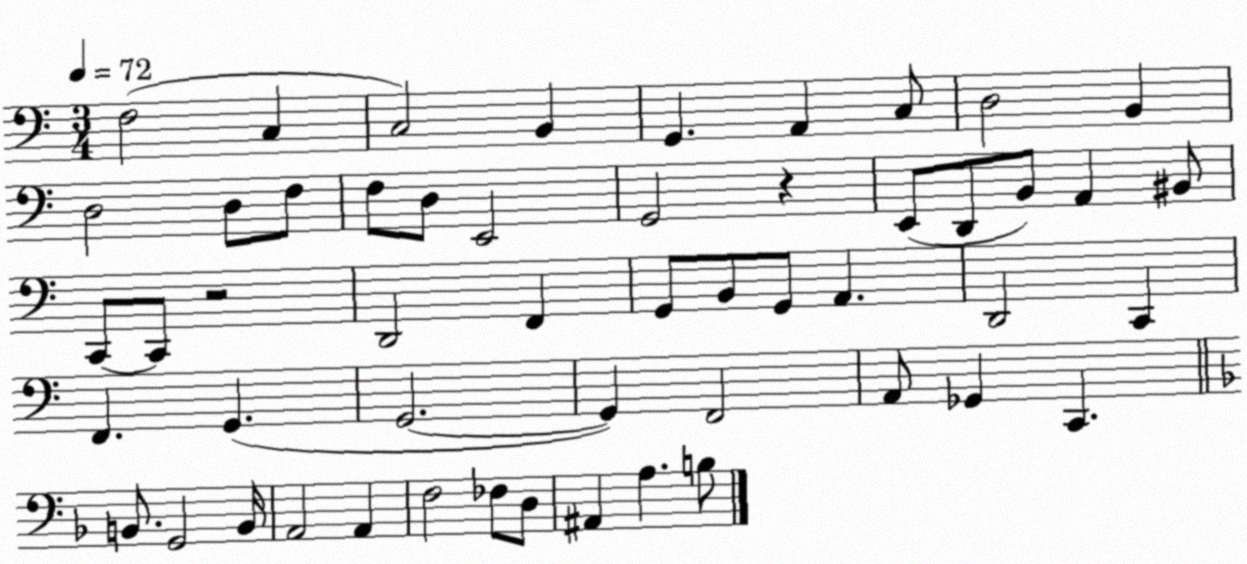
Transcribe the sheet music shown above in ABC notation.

X:1
T:
M:3/4
L:1/8
Q:1/4=72
K:C clef=bass
(F,4 C,2 | C,4) B,,2 | G,,3 A,,2 C, | D,4 B,,2 |
D,4 D, F, | F, D, E,,4 | G,,4 z2 | (E,, D,, B,,) A,,2 ^B,, |
C,,- C,, z4 | D,,4 F,,2 | G,, B,, G,, A,,3 | D,,4 C,,2 |
F,,3 (G,,3 | G,,6- | G,,2) F,,4 | A,, _G,,2 C,,3 ||
K:Dm clef=bass
=B,,3/2 G,,4 =B,,/2 | A,,4 A,,2 | F,4 _F, D, | ^A,,2 =A,3 =B, |]